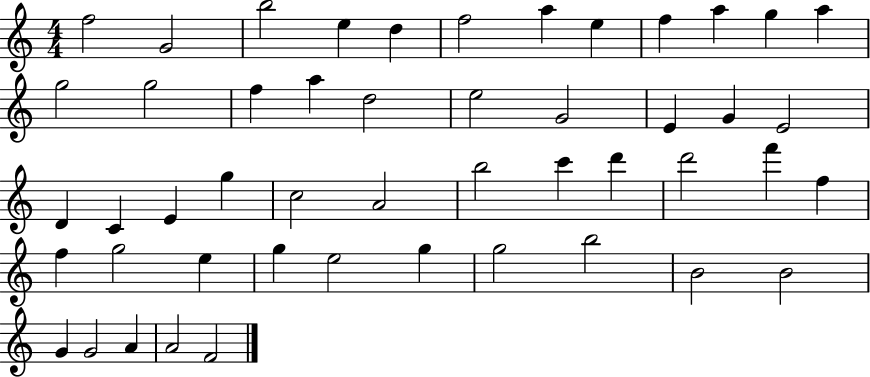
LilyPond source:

{
  \clef treble
  \numericTimeSignature
  \time 4/4
  \key c \major
  f''2 g'2 | b''2 e''4 d''4 | f''2 a''4 e''4 | f''4 a''4 g''4 a''4 | \break g''2 g''2 | f''4 a''4 d''2 | e''2 g'2 | e'4 g'4 e'2 | \break d'4 c'4 e'4 g''4 | c''2 a'2 | b''2 c'''4 d'''4 | d'''2 f'''4 f''4 | \break f''4 g''2 e''4 | g''4 e''2 g''4 | g''2 b''2 | b'2 b'2 | \break g'4 g'2 a'4 | a'2 f'2 | \bar "|."
}